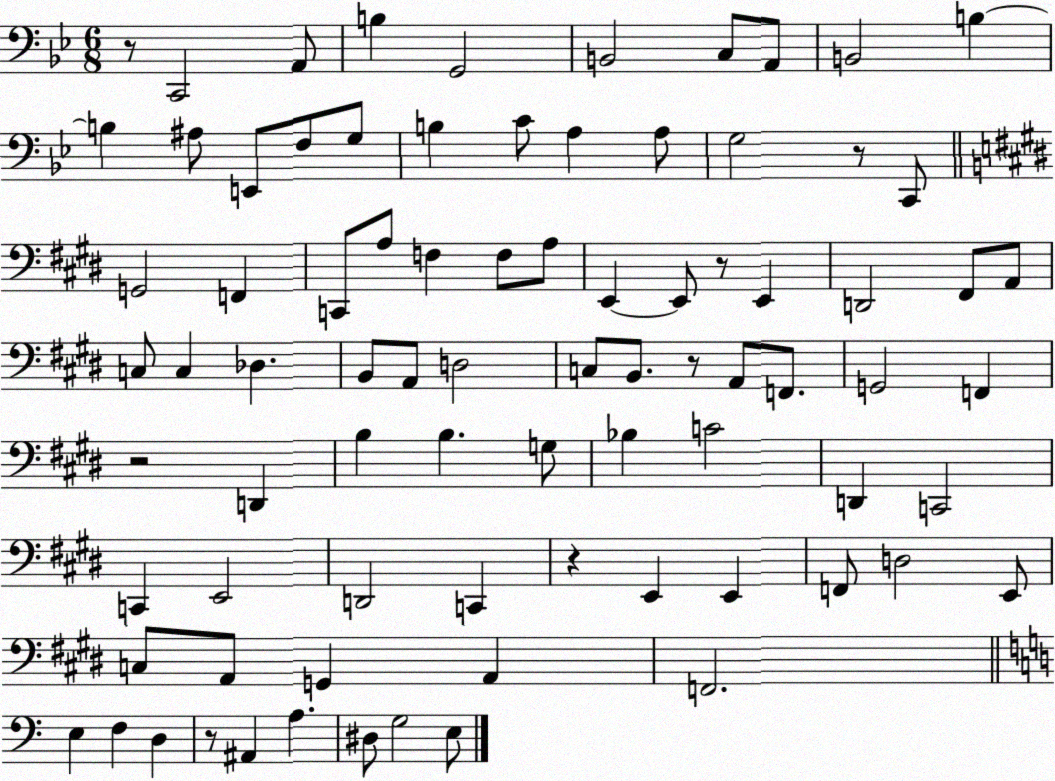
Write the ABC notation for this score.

X:1
T:
M:6/8
L:1/8
K:Bb clef=bass
z C,,4 A,, | =B,2 G,,4 | =B,,4 C, A,, | =B,,4 =B,2- |
=B,2 ^A, =E,, F, G, | =B,2 C A,2 A, | G,4 z C,, ||
K:E clef=bass
=G,,4 =F,,2 | =C,, A, =F,2 =F, A, | E,,2- E,, z E,,2 | =D,,4 F,, A,, |
=C, =C,2 _D,3 | B,, A,, =D,4 | =C, B,,3/2 z A,, =F,,3/2 | =G,,4 =F,,2 |
z4 =D,,2 | B,2 B,3 =G, | _B,2 =C4 | =D,,2 =C,,4 |
=C,,2 E,,4 | =D,,4 =C,,2 | z2 E,,2 E,,2 | =F,, =D,4 E,, |
=C, A,, =G,,2 A,,2 | =F,,6 ||
K:C clef=bass
E,2 F,2 D,2 | z ^A,,2 =A,3 | ^D, G,4 E, |]